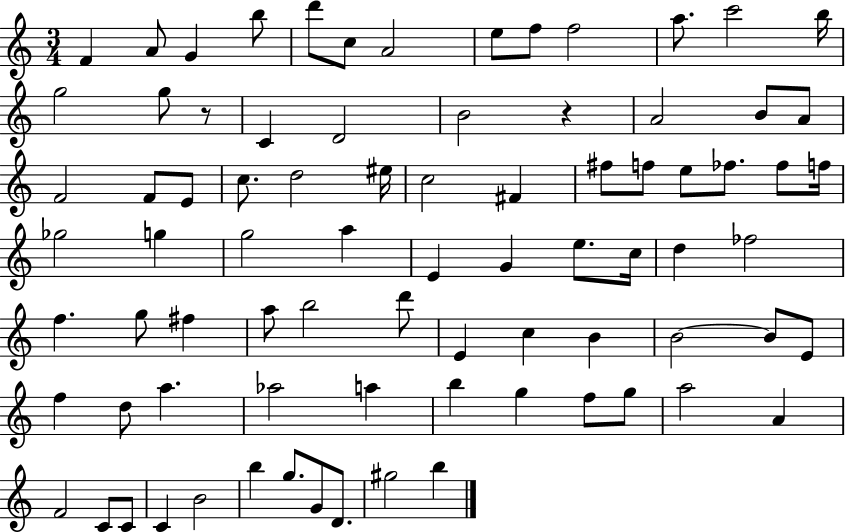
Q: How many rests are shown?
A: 2